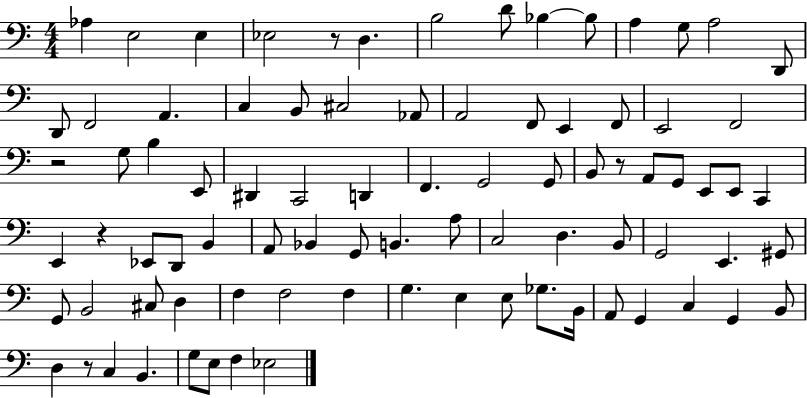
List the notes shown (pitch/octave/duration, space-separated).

Ab3/q E3/h E3/q Eb3/h R/e D3/q. B3/h D4/e Bb3/q Bb3/e A3/q G3/e A3/h D2/e D2/e F2/h A2/q. C3/q B2/e C#3/h Ab2/e A2/h F2/e E2/q F2/e E2/h F2/h R/h G3/e B3/q E2/e D#2/q C2/h D2/q F2/q. G2/h G2/e B2/e R/e A2/e G2/e E2/e E2/e C2/q E2/q R/q Eb2/e D2/e B2/q A2/e Bb2/q G2/e B2/q. A3/e C3/h D3/q. B2/e G2/h E2/q. G#2/e G2/e B2/h C#3/e D3/q F3/q F3/h F3/q G3/q. E3/q E3/e Gb3/e. B2/s A2/e G2/q C3/q G2/q B2/e D3/q R/e C3/q B2/q. G3/e E3/e F3/q Eb3/h